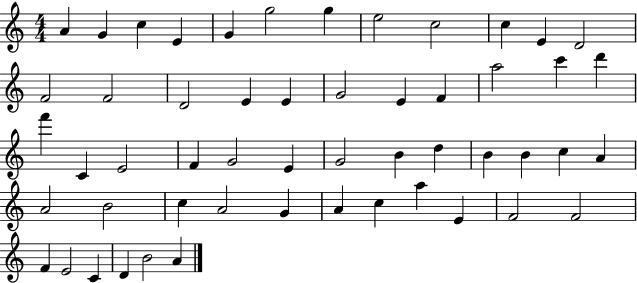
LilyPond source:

{
  \clef treble
  \numericTimeSignature
  \time 4/4
  \key c \major
  a'4 g'4 c''4 e'4 | g'4 g''2 g''4 | e''2 c''2 | c''4 e'4 d'2 | \break f'2 f'2 | d'2 e'4 e'4 | g'2 e'4 f'4 | a''2 c'''4 d'''4 | \break f'''4 c'4 e'2 | f'4 g'2 e'4 | g'2 b'4 d''4 | b'4 b'4 c''4 a'4 | \break a'2 b'2 | c''4 a'2 g'4 | a'4 c''4 a''4 e'4 | f'2 f'2 | \break f'4 e'2 c'4 | d'4 b'2 a'4 | \bar "|."
}